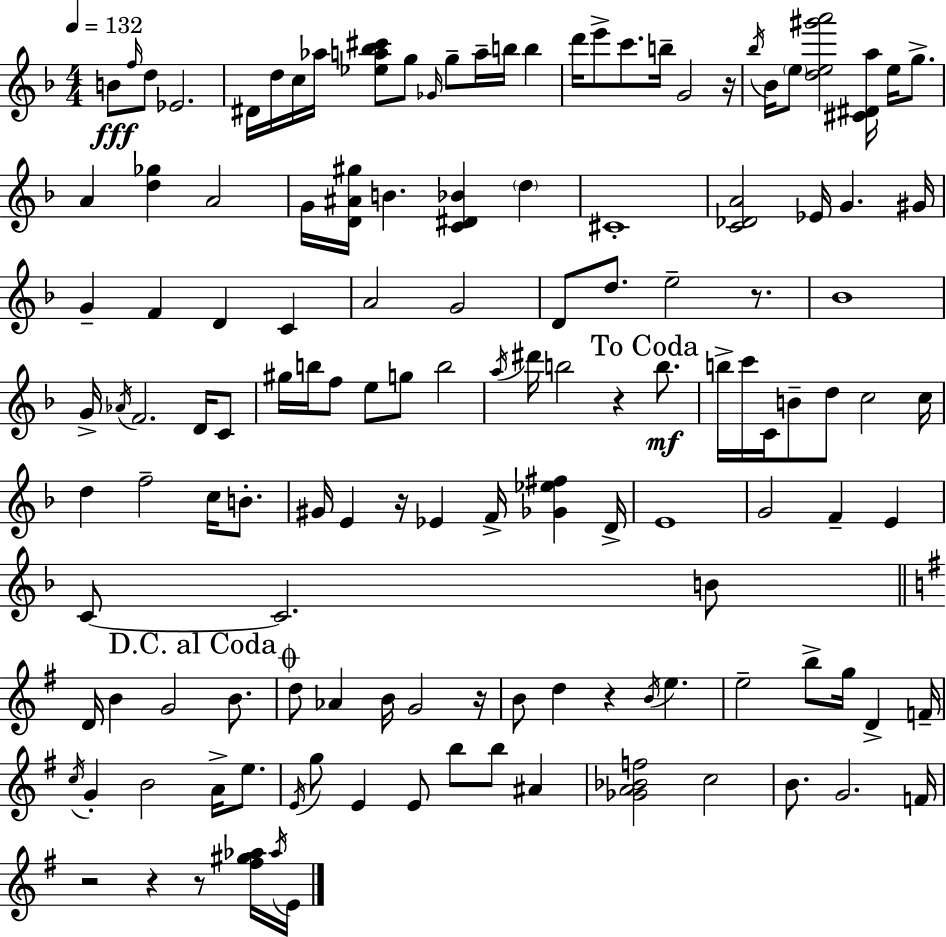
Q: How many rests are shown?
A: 9